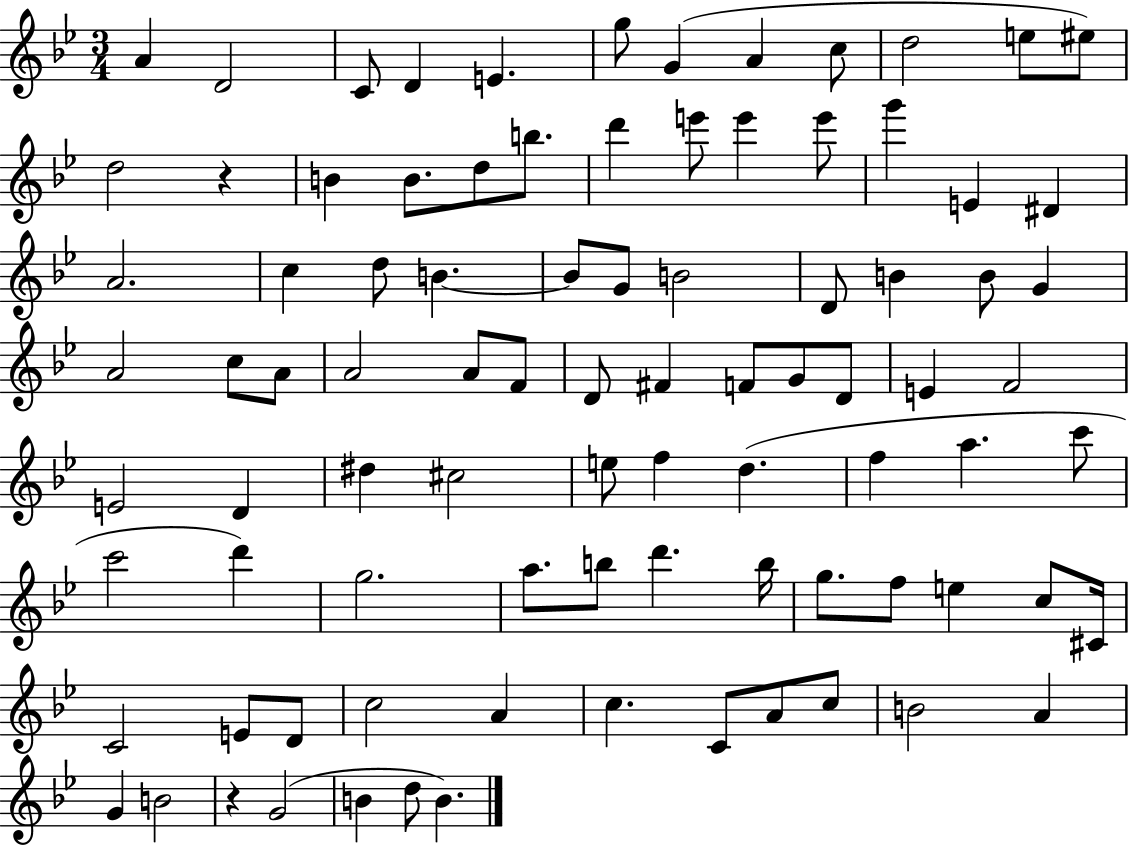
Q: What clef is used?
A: treble